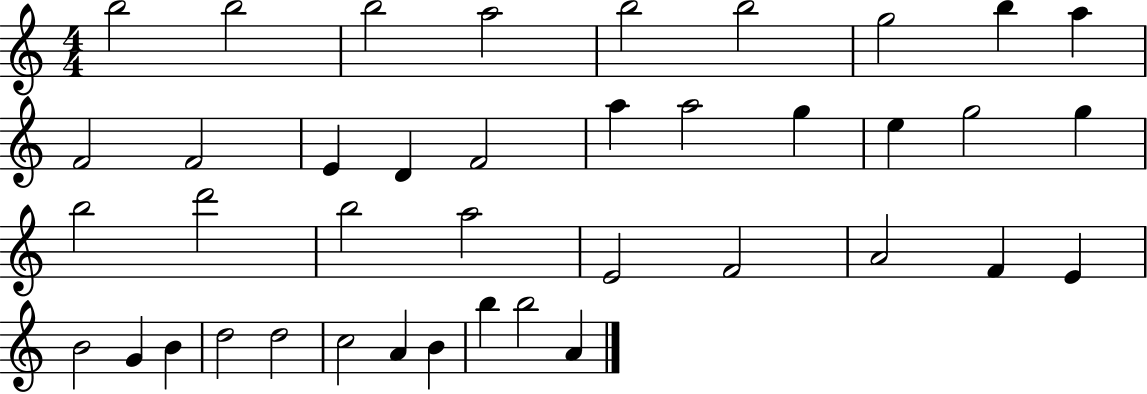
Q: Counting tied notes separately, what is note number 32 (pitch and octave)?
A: B4